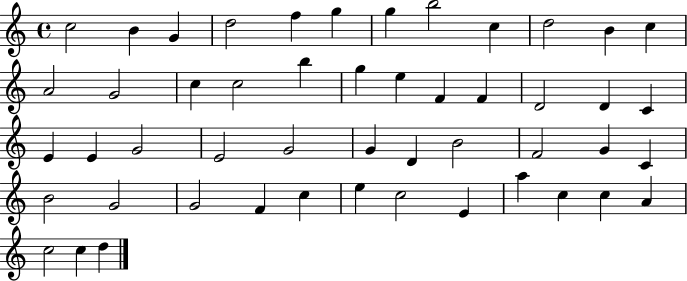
C5/h B4/q G4/q D5/h F5/q G5/q G5/q B5/h C5/q D5/h B4/q C5/q A4/h G4/h C5/q C5/h B5/q G5/q E5/q F4/q F4/q D4/h D4/q C4/q E4/q E4/q G4/h E4/h G4/h G4/q D4/q B4/h F4/h G4/q C4/q B4/h G4/h G4/h F4/q C5/q E5/q C5/h E4/q A5/q C5/q C5/q A4/q C5/h C5/q D5/q